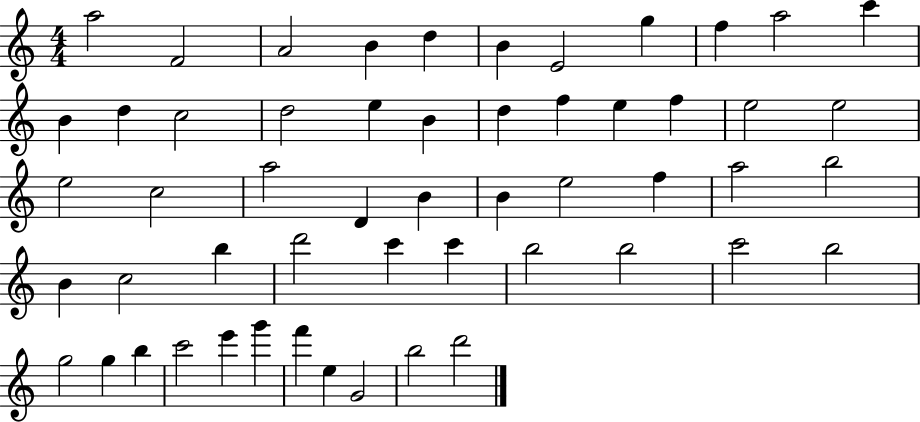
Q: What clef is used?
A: treble